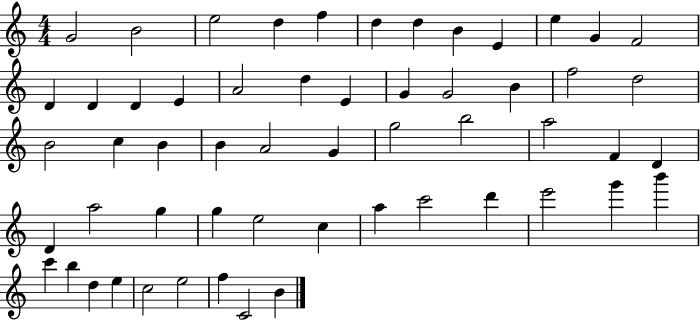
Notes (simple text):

G4/h B4/h E5/h D5/q F5/q D5/q D5/q B4/q E4/q E5/q G4/q F4/h D4/q D4/q D4/q E4/q A4/h D5/q E4/q G4/q G4/h B4/q F5/h D5/h B4/h C5/q B4/q B4/q A4/h G4/q G5/h B5/h A5/h F4/q D4/q D4/q A5/h G5/q G5/q E5/h C5/q A5/q C6/h D6/q E6/h G6/q B6/q C6/q B5/q D5/q E5/q C5/h E5/h F5/q C4/h B4/q